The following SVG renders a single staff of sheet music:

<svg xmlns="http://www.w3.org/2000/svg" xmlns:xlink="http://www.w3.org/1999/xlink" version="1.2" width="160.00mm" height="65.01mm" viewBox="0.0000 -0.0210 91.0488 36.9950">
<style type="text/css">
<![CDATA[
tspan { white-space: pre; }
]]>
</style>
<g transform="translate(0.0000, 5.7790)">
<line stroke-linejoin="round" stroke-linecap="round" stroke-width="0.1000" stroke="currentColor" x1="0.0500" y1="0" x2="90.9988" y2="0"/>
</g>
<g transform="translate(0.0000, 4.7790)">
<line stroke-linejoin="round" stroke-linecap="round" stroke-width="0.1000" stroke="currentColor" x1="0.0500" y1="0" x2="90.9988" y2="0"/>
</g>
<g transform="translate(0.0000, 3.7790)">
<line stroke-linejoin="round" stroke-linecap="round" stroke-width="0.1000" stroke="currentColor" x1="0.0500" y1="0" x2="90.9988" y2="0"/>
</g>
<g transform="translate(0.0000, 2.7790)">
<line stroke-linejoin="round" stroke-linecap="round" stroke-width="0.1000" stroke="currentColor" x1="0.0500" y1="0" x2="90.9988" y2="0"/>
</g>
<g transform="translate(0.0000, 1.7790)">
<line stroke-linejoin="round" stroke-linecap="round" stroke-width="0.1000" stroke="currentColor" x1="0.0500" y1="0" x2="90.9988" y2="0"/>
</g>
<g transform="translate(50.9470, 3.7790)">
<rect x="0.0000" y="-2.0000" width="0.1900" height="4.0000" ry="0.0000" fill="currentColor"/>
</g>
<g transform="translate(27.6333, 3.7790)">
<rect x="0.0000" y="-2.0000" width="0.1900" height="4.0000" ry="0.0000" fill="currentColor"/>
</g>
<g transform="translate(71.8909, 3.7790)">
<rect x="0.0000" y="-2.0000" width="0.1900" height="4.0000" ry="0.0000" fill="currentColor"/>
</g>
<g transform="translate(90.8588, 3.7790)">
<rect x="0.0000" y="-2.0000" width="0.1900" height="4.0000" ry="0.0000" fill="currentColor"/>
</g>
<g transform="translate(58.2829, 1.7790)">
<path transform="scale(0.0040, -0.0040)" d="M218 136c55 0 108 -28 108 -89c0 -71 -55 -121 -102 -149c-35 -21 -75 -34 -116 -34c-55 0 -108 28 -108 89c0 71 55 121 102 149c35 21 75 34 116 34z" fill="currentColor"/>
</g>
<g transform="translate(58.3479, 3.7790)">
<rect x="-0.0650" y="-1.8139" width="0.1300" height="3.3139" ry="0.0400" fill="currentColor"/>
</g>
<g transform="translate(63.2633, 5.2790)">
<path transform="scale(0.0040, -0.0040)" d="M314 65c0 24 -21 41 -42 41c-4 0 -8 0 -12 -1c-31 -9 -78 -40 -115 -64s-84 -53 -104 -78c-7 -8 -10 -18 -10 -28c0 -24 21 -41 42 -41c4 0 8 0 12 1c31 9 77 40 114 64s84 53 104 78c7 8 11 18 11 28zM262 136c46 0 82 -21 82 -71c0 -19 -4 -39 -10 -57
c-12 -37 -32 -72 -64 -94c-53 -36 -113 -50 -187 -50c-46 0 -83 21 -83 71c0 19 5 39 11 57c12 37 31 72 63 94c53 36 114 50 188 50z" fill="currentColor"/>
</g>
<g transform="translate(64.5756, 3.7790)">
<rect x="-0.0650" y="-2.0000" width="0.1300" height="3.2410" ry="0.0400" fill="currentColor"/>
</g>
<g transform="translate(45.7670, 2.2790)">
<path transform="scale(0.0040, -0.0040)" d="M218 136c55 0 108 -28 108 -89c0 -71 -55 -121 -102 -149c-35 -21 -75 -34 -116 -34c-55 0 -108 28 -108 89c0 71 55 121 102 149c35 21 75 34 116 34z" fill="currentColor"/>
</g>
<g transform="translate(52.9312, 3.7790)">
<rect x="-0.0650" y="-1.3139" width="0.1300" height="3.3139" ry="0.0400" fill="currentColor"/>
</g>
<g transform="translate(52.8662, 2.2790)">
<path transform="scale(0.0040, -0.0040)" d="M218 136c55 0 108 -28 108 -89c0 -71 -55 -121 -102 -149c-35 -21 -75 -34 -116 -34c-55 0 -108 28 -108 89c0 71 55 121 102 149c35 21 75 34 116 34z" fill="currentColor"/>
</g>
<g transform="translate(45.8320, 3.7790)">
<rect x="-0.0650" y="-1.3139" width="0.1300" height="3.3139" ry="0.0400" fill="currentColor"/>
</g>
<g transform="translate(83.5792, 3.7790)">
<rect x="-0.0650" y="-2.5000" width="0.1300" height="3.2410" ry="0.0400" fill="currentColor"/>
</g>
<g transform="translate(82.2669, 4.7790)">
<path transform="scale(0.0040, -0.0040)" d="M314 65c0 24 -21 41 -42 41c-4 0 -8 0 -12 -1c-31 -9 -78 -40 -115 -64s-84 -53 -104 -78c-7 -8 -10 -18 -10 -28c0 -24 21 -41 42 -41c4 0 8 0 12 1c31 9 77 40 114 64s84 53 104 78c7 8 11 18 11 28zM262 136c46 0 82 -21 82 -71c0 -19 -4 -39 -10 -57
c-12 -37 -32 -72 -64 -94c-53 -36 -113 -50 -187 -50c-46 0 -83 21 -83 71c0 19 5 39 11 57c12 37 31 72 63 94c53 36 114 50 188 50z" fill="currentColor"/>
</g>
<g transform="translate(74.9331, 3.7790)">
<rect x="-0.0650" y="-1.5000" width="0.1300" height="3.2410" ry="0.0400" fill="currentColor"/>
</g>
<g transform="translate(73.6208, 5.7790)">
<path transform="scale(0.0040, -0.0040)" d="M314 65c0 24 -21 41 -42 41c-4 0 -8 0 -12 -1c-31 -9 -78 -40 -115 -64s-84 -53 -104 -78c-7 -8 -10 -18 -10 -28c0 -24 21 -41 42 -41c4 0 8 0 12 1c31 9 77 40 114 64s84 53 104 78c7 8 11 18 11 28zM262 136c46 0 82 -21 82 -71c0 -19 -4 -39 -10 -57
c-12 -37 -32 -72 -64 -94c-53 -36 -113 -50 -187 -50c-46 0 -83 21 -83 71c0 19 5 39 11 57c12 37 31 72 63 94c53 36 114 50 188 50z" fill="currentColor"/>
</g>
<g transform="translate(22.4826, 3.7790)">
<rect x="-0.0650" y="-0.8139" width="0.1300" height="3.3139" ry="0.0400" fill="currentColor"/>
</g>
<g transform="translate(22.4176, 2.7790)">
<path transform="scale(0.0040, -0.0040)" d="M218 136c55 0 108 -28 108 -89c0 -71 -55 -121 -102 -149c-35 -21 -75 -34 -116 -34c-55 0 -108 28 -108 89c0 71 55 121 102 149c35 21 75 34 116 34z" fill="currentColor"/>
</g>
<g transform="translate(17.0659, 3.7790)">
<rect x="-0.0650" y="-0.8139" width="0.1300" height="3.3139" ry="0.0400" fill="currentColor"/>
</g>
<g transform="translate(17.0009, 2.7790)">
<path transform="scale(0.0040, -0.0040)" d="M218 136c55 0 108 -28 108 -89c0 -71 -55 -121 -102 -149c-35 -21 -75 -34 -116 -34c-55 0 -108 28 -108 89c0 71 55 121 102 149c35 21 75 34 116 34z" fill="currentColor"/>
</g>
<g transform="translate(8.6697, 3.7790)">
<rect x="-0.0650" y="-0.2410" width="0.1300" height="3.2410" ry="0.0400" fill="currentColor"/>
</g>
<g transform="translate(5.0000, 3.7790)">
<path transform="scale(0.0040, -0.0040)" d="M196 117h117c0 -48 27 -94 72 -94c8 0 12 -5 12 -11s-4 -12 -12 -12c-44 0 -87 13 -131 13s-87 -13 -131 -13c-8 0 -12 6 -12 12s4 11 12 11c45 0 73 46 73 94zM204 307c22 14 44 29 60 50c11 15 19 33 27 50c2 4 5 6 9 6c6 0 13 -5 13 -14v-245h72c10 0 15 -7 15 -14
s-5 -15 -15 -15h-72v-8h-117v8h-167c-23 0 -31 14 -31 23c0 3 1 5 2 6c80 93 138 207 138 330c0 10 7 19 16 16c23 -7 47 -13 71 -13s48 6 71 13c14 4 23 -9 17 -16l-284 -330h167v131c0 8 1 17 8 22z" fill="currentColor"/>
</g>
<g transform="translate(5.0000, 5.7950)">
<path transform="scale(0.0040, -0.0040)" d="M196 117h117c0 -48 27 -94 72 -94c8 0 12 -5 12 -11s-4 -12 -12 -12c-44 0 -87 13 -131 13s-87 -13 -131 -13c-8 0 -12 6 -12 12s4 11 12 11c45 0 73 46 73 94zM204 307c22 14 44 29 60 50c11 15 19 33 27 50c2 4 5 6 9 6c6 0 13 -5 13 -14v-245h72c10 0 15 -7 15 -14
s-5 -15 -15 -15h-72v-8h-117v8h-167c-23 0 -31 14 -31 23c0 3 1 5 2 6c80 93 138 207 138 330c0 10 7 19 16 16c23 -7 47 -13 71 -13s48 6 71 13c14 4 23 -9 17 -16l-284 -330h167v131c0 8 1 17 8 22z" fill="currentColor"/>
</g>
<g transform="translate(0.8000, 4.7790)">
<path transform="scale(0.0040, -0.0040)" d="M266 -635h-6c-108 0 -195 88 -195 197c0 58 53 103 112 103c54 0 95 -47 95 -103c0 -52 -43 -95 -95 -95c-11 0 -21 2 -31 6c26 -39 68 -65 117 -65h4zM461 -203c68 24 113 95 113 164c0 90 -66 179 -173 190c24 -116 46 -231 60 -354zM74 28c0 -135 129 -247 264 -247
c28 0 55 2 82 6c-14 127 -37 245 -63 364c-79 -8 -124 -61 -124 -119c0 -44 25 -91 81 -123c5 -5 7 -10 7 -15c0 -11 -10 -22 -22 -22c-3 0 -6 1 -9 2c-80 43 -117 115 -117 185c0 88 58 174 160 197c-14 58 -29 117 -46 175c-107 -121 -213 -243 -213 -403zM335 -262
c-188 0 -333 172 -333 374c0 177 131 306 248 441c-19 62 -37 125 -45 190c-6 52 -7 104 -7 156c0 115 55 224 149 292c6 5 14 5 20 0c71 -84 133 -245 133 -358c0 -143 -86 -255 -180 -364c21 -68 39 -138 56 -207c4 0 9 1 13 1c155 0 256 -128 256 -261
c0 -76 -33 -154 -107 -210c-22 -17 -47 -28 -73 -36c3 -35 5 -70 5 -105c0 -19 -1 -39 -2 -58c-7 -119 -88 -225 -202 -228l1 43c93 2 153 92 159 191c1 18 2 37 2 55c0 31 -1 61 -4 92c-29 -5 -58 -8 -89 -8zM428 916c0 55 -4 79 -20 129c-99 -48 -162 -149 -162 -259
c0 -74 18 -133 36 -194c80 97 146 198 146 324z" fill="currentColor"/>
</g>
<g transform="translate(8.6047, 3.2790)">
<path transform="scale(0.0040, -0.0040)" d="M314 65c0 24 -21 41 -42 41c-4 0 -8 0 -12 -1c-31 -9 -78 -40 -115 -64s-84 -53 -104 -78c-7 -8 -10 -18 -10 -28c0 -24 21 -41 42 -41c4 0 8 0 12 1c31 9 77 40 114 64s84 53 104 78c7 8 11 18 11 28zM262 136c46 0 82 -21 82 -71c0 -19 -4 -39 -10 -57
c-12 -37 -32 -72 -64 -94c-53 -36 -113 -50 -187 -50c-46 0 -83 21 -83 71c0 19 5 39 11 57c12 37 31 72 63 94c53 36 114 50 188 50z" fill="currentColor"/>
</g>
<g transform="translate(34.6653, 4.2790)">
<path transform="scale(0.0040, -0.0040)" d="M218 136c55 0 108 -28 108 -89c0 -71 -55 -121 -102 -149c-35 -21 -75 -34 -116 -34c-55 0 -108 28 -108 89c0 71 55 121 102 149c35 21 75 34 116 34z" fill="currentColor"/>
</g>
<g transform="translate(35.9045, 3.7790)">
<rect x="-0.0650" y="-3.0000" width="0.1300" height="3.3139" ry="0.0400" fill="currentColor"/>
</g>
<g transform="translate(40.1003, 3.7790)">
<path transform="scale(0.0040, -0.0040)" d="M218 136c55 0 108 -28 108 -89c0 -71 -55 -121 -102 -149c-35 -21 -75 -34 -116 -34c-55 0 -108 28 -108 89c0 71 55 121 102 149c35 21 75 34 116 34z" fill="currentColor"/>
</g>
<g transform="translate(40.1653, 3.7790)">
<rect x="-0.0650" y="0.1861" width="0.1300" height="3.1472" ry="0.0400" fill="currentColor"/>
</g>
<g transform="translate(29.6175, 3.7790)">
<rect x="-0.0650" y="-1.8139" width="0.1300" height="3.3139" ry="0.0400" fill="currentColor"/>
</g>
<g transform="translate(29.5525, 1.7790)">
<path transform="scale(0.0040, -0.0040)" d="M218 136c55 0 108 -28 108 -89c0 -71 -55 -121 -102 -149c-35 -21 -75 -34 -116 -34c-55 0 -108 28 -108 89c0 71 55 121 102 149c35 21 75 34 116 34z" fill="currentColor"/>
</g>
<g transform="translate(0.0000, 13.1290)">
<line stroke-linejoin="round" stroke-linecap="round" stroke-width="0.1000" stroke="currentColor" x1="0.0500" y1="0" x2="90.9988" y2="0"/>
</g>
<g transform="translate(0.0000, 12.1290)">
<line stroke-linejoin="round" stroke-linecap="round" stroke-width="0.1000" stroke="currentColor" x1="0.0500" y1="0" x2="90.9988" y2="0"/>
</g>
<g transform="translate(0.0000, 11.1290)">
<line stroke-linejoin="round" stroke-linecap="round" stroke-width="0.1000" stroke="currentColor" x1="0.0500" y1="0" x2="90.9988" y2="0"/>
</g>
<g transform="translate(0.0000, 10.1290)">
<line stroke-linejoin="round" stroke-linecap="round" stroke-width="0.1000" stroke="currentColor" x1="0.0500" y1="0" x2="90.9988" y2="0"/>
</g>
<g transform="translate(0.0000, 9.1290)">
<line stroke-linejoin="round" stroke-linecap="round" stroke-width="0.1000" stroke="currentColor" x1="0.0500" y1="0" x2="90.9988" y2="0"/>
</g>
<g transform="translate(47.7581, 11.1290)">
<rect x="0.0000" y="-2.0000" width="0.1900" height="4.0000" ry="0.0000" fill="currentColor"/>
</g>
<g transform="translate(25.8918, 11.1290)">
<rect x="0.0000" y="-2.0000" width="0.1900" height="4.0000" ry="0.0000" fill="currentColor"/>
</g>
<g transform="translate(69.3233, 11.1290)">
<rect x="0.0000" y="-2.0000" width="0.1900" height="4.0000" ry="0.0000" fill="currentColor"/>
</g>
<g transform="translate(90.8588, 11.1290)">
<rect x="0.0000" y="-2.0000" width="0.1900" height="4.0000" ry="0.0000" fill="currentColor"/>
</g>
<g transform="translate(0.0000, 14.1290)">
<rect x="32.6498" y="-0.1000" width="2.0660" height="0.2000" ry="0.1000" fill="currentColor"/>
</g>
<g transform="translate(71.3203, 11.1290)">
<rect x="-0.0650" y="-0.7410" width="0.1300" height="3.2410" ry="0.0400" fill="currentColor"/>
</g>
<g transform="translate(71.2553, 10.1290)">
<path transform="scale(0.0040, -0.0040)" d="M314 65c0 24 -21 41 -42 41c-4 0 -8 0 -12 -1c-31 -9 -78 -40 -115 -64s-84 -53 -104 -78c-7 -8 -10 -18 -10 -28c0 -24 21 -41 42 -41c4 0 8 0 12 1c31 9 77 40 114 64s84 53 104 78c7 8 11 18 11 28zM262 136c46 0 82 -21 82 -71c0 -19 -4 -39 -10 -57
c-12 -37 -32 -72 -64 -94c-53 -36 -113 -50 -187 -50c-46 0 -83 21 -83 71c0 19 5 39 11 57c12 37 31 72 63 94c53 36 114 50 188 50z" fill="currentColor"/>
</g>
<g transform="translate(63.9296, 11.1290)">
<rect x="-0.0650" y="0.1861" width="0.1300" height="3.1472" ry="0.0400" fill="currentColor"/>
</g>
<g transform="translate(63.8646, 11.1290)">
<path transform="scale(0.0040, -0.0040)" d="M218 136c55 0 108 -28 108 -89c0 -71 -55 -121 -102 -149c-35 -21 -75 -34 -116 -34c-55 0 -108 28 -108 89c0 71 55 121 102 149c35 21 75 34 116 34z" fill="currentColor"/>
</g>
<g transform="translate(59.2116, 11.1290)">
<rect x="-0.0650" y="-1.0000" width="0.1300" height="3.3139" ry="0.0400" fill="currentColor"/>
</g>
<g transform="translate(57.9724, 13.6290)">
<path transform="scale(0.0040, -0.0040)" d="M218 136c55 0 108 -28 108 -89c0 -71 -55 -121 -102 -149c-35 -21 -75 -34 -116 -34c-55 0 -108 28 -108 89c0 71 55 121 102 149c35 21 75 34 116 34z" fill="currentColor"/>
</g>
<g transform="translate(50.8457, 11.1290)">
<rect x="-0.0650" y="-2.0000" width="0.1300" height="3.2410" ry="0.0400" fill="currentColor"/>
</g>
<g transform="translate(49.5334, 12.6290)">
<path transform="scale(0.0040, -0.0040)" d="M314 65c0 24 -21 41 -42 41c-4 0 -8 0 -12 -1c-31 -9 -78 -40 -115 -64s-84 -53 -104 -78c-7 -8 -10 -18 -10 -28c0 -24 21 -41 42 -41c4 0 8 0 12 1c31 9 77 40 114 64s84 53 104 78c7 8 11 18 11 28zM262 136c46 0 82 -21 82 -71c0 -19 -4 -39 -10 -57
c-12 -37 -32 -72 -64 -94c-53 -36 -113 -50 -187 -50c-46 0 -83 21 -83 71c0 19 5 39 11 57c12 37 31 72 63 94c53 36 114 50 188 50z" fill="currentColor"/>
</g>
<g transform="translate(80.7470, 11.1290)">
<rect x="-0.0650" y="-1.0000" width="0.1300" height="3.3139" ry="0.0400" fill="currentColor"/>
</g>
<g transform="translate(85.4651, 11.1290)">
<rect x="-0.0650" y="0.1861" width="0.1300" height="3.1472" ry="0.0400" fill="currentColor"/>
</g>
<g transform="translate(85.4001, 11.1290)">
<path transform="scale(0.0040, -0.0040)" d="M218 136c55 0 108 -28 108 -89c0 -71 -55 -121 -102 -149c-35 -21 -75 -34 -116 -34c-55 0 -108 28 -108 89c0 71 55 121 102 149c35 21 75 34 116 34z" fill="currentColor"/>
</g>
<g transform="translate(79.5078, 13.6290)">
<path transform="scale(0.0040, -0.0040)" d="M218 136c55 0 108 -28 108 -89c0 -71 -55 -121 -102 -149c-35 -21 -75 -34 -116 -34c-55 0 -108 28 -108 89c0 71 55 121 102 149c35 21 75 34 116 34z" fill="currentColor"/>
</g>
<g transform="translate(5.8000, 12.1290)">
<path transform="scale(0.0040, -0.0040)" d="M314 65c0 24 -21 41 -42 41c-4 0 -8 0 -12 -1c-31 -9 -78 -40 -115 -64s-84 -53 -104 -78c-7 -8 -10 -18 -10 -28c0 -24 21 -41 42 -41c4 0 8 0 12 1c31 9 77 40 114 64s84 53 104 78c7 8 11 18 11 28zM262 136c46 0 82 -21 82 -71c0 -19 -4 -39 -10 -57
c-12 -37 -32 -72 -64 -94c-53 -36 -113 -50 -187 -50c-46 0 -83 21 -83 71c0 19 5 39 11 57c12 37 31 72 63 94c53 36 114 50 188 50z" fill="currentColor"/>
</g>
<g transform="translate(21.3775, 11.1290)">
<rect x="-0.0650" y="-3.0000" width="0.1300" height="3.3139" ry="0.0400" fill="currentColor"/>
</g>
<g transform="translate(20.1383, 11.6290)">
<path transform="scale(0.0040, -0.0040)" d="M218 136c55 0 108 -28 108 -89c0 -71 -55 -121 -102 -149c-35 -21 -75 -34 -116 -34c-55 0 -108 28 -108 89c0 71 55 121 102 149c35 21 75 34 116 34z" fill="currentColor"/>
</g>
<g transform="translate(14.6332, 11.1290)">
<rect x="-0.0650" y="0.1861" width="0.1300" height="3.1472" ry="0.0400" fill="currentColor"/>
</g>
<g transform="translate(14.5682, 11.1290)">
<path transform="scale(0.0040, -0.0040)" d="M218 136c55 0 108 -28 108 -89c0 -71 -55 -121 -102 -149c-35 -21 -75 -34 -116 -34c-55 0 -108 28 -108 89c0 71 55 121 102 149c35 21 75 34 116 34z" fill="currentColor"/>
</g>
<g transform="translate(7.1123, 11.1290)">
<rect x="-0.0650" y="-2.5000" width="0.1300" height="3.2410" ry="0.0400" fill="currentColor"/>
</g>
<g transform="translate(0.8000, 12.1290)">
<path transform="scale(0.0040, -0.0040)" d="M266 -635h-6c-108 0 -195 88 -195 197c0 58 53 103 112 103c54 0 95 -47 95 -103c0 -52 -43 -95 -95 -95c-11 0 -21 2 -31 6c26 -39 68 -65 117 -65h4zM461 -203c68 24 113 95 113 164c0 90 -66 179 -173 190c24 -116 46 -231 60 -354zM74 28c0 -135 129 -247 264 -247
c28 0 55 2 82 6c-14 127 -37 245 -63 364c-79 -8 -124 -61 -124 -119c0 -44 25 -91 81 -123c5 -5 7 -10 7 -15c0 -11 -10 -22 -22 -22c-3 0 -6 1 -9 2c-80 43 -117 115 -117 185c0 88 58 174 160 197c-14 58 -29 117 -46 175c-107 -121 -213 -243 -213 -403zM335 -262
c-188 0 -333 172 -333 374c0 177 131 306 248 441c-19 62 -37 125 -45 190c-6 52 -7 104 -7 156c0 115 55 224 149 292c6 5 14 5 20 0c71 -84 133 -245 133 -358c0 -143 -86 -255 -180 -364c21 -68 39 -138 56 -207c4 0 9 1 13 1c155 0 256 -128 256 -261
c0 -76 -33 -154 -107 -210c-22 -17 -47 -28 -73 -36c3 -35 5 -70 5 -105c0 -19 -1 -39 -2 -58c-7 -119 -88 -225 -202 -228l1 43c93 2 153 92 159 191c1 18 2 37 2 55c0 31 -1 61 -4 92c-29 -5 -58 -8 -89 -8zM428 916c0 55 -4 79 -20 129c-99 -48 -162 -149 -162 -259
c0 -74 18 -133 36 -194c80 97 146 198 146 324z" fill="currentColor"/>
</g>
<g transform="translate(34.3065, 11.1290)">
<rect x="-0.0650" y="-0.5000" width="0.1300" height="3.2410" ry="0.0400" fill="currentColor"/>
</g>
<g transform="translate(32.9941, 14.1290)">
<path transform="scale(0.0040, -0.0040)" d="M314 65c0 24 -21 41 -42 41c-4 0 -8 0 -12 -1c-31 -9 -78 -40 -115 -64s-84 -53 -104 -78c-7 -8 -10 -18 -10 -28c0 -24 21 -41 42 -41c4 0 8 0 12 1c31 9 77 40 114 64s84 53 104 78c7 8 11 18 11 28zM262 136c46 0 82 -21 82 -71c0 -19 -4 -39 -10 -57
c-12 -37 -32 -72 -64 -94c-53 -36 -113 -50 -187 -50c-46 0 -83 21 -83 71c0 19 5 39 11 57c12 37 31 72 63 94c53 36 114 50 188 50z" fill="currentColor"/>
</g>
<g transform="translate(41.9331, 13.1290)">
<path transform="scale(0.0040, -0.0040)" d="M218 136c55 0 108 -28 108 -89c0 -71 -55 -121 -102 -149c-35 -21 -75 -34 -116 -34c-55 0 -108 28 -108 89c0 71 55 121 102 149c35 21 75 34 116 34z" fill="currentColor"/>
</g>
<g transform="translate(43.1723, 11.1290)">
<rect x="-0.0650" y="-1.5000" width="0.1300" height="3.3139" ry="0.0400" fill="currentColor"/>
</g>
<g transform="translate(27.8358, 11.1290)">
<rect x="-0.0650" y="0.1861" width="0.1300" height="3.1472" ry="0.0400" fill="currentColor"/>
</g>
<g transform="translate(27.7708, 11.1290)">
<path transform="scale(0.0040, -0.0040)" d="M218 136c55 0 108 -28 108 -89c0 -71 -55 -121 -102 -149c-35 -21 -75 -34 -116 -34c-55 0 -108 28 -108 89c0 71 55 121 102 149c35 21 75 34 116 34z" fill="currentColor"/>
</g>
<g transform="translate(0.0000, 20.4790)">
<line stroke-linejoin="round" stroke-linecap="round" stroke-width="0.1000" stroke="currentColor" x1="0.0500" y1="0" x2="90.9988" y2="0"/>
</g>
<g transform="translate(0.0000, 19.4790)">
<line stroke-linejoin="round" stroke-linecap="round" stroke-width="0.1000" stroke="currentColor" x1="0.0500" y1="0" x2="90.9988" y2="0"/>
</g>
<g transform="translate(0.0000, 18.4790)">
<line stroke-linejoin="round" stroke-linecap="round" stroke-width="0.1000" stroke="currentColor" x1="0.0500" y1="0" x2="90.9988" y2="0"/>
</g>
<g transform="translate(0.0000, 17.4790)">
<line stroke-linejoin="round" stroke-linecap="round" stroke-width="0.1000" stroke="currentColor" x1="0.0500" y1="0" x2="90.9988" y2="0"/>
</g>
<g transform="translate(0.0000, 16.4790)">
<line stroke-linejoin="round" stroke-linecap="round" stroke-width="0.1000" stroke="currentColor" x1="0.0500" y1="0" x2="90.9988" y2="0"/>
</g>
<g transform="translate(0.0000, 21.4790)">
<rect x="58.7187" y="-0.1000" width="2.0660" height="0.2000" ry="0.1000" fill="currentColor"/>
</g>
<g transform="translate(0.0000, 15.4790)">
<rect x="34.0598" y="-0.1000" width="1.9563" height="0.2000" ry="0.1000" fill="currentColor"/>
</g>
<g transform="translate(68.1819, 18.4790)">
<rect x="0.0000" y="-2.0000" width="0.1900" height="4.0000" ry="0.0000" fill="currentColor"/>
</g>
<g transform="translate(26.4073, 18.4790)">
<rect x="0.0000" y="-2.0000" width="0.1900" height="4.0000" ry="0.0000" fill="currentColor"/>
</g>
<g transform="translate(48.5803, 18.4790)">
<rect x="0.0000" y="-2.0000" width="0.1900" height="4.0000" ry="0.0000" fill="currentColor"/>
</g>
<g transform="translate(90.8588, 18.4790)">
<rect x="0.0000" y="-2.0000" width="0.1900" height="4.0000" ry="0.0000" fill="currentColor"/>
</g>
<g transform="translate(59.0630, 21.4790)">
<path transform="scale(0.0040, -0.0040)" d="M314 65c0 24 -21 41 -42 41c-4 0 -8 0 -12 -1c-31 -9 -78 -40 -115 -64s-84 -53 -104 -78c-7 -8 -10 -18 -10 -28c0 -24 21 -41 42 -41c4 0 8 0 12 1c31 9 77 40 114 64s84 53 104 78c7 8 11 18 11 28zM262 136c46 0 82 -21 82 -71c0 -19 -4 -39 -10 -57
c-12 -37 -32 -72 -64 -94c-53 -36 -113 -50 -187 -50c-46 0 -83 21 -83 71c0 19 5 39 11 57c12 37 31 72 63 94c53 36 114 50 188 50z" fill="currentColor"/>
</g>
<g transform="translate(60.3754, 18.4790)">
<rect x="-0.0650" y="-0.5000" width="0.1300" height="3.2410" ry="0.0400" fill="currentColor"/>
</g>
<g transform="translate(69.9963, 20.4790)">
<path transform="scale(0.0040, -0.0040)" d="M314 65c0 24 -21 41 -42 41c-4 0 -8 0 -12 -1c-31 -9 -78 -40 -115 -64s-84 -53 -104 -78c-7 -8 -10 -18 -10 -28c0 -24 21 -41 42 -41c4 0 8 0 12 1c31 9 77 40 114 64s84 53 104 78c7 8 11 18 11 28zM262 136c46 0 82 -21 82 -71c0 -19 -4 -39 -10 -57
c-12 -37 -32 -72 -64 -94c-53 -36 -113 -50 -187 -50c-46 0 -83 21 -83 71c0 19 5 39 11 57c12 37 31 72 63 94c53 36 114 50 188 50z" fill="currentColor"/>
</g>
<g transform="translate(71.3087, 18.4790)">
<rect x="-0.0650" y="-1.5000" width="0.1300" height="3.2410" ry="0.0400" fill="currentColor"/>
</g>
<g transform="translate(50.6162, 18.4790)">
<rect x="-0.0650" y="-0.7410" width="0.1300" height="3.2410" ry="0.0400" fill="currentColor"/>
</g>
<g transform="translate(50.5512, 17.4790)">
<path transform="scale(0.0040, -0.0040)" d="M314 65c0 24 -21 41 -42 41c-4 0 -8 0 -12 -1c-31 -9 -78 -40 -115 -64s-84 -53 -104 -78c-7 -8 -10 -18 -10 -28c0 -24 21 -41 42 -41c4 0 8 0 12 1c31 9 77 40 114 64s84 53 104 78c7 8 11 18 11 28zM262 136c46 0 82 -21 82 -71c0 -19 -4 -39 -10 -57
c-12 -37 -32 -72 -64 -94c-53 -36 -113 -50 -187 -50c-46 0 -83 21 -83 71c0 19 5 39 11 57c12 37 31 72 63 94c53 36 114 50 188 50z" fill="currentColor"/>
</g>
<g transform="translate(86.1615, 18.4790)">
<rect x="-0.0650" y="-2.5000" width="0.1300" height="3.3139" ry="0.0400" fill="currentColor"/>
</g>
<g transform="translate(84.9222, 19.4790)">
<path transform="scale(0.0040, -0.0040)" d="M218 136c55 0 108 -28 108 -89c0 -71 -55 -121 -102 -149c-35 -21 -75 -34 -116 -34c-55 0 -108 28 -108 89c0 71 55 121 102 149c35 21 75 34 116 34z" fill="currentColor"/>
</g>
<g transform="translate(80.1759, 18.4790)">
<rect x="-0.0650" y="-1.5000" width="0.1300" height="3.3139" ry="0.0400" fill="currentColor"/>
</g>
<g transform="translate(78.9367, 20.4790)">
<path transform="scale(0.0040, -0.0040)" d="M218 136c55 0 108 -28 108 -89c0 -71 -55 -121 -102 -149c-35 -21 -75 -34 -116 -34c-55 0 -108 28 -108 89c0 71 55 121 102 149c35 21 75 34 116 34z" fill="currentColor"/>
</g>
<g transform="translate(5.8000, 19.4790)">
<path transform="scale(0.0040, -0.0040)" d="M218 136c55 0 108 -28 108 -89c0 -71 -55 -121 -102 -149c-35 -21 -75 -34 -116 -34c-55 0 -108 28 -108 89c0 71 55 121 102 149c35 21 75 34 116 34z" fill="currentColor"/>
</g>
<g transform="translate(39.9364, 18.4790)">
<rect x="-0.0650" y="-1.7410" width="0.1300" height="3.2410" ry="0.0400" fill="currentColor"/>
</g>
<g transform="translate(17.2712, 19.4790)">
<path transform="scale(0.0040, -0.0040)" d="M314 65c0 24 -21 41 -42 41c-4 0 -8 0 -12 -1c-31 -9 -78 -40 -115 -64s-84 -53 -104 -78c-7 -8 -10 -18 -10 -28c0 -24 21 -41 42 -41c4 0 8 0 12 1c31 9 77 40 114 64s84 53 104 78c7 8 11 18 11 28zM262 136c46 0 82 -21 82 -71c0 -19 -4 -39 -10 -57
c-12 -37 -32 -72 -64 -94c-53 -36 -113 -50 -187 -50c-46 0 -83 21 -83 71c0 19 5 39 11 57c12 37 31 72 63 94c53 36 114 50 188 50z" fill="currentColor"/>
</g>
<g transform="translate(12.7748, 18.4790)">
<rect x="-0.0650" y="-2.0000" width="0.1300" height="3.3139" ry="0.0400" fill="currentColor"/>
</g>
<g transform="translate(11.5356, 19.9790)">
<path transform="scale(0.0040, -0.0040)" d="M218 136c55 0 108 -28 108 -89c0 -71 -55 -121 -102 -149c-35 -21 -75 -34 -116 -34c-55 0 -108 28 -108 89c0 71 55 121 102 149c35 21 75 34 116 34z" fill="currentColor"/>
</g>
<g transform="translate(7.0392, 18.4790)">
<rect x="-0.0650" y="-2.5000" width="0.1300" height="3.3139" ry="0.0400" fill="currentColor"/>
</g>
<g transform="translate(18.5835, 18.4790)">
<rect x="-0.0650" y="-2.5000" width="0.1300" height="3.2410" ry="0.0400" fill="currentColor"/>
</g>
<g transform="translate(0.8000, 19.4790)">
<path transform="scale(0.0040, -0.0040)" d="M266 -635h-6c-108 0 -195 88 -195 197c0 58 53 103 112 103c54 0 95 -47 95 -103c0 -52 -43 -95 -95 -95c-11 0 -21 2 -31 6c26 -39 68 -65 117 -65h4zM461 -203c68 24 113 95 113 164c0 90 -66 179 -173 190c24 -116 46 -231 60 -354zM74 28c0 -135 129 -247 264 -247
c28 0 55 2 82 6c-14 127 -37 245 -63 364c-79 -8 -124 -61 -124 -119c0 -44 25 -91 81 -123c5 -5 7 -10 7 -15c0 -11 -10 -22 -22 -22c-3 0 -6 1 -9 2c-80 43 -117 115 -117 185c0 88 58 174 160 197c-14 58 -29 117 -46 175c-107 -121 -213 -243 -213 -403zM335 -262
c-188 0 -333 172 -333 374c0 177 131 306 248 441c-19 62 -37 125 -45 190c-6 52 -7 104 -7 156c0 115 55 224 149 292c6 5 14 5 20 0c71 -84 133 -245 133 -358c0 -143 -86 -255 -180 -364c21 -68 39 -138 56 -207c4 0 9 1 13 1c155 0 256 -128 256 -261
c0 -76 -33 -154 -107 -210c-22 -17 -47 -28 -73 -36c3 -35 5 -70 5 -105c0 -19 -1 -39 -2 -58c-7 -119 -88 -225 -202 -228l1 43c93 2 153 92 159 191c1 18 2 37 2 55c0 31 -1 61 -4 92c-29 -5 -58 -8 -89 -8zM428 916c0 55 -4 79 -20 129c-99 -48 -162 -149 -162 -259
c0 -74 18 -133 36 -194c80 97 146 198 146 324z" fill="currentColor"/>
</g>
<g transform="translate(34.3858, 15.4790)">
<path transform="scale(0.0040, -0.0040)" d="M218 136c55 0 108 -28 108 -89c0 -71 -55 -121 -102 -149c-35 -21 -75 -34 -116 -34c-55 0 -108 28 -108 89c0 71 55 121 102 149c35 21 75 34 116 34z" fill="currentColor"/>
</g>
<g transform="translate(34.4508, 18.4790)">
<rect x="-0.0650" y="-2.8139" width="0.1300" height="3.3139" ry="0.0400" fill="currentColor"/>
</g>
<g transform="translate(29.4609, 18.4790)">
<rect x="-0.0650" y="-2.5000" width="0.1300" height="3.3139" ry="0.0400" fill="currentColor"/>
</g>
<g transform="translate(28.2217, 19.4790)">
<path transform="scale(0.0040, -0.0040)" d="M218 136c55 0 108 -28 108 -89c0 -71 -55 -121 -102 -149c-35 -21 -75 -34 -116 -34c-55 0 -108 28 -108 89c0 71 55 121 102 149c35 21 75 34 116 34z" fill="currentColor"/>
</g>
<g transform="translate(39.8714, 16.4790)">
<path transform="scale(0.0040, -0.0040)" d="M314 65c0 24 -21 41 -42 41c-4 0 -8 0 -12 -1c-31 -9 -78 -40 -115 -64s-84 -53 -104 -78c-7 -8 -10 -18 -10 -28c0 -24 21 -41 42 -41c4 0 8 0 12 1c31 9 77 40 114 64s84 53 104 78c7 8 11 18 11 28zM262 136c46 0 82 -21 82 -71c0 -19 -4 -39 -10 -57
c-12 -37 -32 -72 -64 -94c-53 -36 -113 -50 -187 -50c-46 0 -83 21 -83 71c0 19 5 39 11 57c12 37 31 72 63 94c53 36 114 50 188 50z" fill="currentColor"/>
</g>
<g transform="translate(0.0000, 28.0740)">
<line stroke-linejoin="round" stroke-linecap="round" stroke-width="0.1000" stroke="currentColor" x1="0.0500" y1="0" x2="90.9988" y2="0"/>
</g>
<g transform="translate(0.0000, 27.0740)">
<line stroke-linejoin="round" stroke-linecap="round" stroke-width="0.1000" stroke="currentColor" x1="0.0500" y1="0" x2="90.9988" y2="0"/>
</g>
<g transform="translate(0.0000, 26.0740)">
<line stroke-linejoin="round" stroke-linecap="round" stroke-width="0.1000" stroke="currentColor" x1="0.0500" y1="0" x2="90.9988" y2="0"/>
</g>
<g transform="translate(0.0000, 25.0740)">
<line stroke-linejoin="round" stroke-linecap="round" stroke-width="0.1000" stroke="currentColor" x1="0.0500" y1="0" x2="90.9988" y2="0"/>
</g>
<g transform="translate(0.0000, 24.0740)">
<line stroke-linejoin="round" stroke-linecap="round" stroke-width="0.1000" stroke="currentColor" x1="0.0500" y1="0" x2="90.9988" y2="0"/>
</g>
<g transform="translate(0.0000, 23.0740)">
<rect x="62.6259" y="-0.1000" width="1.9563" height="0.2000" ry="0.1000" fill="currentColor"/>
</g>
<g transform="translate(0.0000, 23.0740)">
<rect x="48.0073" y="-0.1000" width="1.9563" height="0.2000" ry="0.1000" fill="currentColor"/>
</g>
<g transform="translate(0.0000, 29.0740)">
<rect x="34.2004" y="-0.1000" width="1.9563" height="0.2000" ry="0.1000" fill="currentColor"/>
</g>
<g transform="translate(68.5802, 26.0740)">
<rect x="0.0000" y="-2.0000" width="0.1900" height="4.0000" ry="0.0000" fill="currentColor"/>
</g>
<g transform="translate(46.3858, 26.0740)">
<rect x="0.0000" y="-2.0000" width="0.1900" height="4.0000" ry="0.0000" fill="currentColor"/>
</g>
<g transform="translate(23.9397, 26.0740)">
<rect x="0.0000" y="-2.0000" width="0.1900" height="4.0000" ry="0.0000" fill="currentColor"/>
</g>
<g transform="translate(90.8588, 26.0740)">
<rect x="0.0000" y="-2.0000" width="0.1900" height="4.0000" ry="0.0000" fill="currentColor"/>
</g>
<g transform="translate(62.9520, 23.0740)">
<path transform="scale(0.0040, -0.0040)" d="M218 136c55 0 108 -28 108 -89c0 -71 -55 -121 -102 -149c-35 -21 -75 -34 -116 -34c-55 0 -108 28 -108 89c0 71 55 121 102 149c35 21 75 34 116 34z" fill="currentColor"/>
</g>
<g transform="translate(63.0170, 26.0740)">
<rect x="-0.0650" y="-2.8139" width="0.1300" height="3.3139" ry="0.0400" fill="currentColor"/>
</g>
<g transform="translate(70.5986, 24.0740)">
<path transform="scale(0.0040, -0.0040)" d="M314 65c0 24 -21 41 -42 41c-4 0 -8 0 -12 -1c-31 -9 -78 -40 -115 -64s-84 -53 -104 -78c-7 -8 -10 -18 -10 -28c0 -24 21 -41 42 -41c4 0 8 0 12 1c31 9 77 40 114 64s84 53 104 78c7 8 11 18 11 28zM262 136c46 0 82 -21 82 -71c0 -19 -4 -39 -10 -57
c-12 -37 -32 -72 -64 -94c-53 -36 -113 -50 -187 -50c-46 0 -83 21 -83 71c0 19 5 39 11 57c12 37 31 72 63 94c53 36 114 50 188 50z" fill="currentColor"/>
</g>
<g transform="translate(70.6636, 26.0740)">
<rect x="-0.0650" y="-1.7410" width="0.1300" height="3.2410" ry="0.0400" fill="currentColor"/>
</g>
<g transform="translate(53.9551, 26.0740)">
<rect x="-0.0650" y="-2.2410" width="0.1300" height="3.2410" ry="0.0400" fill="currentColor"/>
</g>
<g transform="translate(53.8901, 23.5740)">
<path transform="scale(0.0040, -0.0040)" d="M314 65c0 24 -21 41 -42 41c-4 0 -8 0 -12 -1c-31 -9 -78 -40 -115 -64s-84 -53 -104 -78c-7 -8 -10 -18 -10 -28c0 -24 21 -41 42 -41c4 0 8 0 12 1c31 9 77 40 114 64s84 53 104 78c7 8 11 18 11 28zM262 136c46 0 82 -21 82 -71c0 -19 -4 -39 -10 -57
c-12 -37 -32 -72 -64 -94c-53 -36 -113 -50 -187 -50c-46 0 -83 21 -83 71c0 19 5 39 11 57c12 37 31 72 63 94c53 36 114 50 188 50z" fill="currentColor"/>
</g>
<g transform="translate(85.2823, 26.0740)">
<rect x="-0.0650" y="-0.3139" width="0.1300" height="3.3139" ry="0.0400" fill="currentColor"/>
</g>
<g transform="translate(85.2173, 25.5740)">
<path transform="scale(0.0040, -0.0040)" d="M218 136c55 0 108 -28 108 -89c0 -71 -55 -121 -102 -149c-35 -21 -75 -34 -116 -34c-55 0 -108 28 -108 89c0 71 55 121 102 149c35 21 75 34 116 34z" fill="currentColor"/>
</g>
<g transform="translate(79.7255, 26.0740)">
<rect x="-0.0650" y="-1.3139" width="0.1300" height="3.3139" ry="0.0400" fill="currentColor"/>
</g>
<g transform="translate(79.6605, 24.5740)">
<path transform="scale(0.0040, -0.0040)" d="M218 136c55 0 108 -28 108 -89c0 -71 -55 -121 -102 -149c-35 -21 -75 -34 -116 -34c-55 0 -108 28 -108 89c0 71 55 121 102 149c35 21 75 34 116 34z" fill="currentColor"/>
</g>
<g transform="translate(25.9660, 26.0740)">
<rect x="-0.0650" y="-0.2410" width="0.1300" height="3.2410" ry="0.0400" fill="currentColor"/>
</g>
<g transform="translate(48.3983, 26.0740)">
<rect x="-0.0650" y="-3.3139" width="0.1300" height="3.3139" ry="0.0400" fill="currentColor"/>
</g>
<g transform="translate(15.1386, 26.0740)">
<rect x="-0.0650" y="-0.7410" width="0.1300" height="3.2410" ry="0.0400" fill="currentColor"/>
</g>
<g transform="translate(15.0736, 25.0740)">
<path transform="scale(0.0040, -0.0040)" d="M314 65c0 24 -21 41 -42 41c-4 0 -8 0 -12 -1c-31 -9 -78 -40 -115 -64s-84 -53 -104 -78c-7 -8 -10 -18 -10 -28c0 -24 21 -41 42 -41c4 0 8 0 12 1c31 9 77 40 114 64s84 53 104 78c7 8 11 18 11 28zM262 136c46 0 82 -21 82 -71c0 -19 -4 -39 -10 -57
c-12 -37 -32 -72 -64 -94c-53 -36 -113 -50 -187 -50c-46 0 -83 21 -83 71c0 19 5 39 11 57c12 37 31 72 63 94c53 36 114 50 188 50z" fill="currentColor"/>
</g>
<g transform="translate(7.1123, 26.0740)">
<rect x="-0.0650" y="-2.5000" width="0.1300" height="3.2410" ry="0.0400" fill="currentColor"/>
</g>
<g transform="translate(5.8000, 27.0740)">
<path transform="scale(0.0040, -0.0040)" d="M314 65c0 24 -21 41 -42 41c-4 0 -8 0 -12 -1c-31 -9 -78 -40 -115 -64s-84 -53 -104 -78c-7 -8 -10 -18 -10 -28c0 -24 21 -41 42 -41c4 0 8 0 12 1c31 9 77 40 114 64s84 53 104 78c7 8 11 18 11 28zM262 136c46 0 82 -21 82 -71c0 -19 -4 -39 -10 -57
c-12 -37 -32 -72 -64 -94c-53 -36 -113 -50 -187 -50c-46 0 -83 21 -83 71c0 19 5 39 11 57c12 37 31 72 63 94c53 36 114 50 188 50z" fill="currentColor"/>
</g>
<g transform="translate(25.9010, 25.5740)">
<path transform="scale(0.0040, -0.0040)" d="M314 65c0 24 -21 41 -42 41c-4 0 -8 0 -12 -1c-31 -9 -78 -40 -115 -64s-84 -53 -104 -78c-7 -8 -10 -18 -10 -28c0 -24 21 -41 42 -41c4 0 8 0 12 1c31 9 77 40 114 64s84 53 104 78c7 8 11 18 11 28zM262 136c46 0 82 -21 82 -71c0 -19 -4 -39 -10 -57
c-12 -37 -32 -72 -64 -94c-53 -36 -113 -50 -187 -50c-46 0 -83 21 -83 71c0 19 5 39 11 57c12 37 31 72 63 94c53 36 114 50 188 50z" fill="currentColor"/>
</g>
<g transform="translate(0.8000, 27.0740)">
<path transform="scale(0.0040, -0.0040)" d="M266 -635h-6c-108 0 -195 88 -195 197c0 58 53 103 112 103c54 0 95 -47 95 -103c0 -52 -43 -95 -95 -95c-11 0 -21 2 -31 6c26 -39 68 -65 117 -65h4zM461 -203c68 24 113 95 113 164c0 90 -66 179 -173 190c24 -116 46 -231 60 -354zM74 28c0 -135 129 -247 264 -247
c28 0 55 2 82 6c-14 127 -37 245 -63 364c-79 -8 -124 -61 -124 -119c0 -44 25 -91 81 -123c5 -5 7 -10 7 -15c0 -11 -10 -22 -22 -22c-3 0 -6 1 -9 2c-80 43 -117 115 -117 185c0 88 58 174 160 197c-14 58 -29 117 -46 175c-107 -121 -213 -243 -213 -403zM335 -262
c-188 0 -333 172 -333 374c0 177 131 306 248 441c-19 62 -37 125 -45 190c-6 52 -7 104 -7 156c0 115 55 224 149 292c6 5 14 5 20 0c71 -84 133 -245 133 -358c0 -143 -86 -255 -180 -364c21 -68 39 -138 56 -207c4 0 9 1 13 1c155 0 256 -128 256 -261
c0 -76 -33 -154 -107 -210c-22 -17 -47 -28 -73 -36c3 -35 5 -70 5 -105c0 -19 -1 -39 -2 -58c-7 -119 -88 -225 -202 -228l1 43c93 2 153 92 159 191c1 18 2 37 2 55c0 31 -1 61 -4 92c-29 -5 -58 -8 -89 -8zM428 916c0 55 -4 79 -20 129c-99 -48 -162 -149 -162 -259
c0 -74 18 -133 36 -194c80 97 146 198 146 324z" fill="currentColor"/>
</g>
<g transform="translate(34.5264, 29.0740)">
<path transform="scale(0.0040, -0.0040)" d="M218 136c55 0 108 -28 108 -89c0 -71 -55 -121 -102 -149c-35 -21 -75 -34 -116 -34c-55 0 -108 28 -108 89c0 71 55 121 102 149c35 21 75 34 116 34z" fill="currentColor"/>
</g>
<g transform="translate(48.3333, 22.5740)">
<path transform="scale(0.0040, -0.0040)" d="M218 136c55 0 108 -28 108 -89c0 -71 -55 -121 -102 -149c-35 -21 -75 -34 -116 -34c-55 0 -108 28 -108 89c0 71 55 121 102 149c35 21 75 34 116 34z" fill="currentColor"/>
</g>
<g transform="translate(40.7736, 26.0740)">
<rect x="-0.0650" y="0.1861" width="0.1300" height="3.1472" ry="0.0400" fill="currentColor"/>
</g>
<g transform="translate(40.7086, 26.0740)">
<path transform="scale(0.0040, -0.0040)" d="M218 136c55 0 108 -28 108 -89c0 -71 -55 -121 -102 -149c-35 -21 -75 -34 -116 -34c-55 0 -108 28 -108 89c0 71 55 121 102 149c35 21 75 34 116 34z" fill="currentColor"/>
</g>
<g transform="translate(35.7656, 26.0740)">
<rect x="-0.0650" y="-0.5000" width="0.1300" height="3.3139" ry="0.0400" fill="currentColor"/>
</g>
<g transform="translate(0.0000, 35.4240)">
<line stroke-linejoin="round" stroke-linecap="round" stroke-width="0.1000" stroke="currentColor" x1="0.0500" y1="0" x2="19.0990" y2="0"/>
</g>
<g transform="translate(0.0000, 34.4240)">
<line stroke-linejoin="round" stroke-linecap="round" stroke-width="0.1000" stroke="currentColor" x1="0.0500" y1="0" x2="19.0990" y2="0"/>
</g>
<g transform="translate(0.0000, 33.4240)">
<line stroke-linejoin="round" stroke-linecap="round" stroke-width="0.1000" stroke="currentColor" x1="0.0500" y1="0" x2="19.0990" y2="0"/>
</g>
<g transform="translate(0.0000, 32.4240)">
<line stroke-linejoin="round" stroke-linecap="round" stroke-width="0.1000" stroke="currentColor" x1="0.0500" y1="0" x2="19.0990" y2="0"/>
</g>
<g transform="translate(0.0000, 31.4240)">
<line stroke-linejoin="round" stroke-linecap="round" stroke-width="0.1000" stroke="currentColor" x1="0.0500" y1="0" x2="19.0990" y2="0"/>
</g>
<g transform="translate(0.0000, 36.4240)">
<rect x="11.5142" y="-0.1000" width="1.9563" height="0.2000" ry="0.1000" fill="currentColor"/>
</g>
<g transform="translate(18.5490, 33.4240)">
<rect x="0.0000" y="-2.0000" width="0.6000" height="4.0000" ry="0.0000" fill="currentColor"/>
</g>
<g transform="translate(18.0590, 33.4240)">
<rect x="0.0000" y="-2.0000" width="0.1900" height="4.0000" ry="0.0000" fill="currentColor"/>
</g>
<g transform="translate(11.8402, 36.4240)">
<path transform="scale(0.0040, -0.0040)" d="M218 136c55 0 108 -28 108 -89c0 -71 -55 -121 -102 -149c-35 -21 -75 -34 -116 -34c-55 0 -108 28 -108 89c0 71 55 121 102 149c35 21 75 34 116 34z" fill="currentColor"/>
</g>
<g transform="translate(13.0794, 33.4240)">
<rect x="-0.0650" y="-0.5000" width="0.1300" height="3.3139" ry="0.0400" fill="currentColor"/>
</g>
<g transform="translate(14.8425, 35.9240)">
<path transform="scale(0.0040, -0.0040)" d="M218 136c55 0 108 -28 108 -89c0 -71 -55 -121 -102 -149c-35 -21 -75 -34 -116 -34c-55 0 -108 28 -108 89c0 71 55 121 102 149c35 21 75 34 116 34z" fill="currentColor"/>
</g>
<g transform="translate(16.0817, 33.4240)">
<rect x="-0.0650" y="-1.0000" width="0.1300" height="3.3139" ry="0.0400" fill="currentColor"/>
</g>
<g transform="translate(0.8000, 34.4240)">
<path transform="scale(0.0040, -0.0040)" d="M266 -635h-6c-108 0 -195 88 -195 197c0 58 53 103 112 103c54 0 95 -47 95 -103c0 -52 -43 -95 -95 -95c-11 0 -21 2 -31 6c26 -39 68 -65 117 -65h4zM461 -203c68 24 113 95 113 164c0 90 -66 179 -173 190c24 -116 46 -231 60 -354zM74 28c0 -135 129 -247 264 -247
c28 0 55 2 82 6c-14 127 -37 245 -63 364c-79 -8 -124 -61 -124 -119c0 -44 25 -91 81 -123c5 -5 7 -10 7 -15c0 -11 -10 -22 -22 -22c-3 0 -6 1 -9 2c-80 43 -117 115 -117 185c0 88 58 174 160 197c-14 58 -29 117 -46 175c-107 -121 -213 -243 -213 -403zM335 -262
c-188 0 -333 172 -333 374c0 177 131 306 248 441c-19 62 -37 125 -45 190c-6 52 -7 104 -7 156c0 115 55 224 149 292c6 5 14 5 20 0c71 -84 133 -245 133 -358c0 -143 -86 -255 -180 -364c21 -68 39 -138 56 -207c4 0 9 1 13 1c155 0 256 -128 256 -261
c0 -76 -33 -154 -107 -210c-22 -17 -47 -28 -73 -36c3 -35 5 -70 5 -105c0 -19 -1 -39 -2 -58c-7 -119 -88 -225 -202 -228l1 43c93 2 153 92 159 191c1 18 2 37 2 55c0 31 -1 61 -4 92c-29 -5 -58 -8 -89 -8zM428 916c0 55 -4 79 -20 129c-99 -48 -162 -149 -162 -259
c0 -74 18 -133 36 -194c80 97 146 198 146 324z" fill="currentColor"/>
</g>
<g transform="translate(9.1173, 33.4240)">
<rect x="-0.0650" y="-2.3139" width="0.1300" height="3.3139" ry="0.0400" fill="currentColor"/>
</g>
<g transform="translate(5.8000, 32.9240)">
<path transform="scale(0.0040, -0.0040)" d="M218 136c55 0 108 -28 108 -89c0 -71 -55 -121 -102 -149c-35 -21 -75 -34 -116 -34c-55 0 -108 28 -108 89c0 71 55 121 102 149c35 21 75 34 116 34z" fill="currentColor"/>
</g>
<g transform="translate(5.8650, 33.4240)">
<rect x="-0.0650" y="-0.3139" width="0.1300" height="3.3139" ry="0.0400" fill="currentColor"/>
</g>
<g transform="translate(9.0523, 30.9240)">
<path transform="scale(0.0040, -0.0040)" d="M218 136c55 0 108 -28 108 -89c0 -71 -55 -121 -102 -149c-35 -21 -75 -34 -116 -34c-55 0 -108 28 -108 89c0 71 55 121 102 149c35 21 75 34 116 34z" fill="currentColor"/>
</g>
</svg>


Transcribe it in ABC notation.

X:1
T:
M:4/4
L:1/8
K:C
c4 d2 d2 | f2 A2 B2 e2 | e2 f2 F4 | E4 G4 |
G4 B2 A2 | B2 C4 E2 | F4 D2 B2 | d4 D2 B2 |
G2 F2 G4 | G2 a2 f4 | d4 C4 | E4 E2 G2 |
G4 d4 | c4 C2 B2 | b2 g4 a2 | f4 e2 c2 |
c2 g2 C2 D2 |]